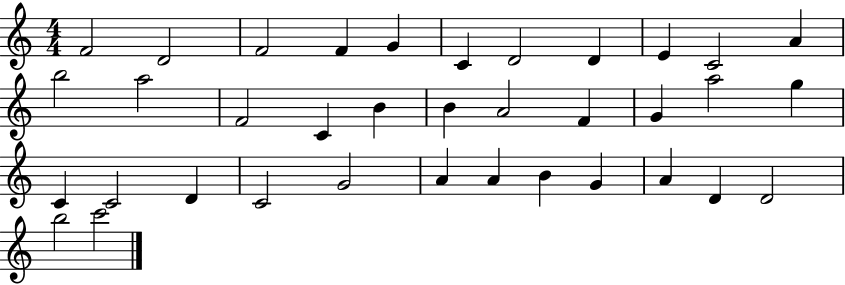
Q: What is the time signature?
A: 4/4